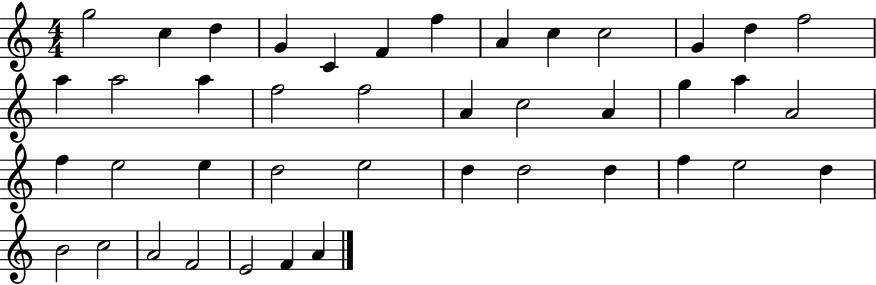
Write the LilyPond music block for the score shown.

{
  \clef treble
  \numericTimeSignature
  \time 4/4
  \key c \major
  g''2 c''4 d''4 | g'4 c'4 f'4 f''4 | a'4 c''4 c''2 | g'4 d''4 f''2 | \break a''4 a''2 a''4 | f''2 f''2 | a'4 c''2 a'4 | g''4 a''4 a'2 | \break f''4 e''2 e''4 | d''2 e''2 | d''4 d''2 d''4 | f''4 e''2 d''4 | \break b'2 c''2 | a'2 f'2 | e'2 f'4 a'4 | \bar "|."
}